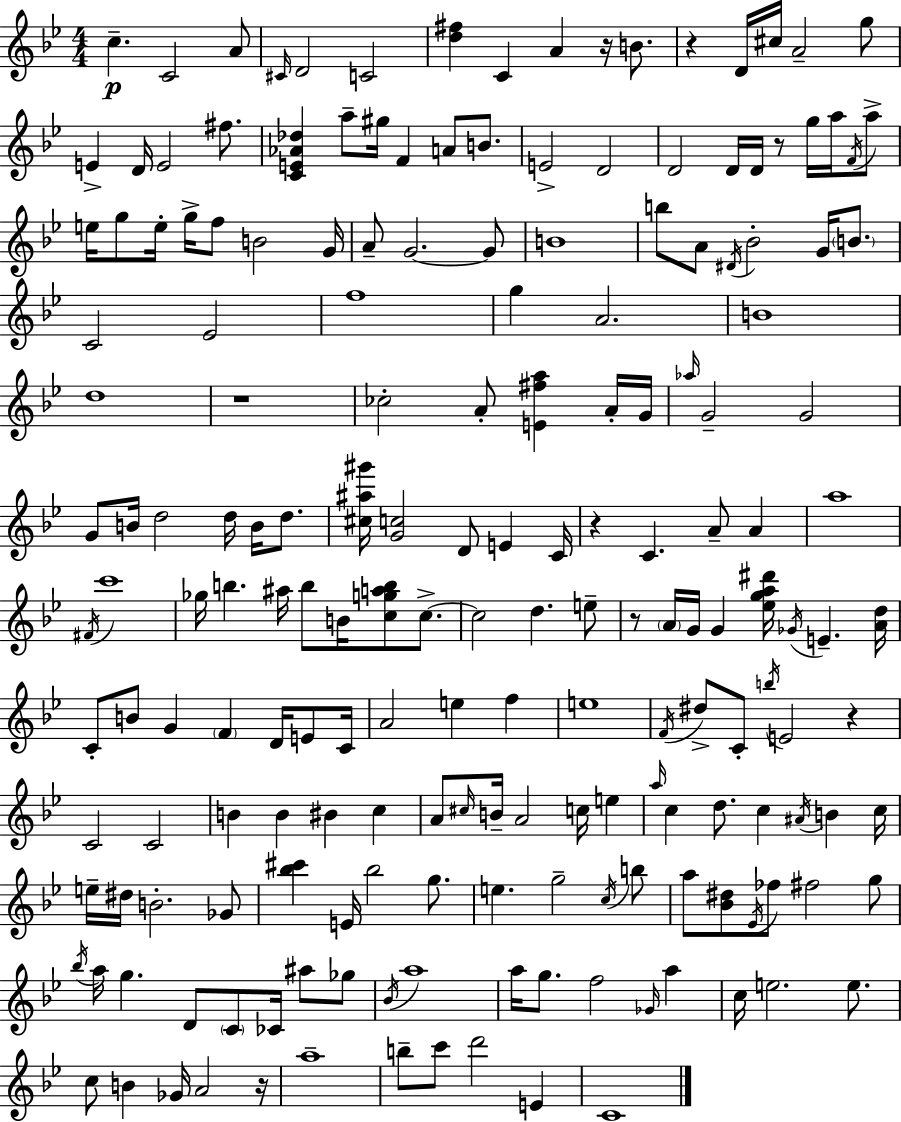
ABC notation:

X:1
T:
M:4/4
L:1/8
K:Bb
!p!!tenuto!c3 C4 A | {^C/2} D4 =C4 | [d^f]2 C2 A2 z/2 =B3/2 | z2 D/2 ^c/2 !tenuto!A4 g |
!accent!=E2 D/2 =E4 ^f3/2 | [C=E_A_d]2 !tenuto!=a ^g/2 F2 =A =B3/2 | !accent!=E4 D4 | D4 D/2 D/2 z g/2 a/2 {/F/2} !accent!a |
=e/2 g .=e/2 !accent!g/2 f =B4 G/2 | !tenuto!A G6- G | =B8 | =b A {/^D/2} ._B4 G/2 =B3/2 |
C4 E4 | f8 | g2 A6 | =B8 |
d8 | z8 | ._c4 .A [=E^fa]2 .A/2 G/2 | {_a/2} !tenuto!G4 G4 |
G =B/2 d4 d/2 =B/2 d3/2 | [^c^a^g']/2 [=G=c]4 D =E2 =C/2 | z2 C3 !tenuto!A A2 | a8 |
{/^F/2} c'8 | _g/2 =b3 ^a/2 =b =B/2 [c=g=a=b] !accent!c3/2- | c4 d3 !tenuto!=e | z A/2 G/2 G2 [ega^d']/2 {/_G/2} !tenuto!=E3 [A=d]/2 |
.C =B G2 F2 D/2 =E C/2 | A4 =e2 f2 | =e8 | {/F/2} !accent!^d .C {/=b/2} =E4 z2 |
C4 C4 | =B2 =B2 ^B2 c2 | A {^c/2} !tenuto!=B/2 A4 =c/2 =e2 | {a/2} c2 d3/2 c2 {/^A/2} =B2 c/2 |
!tenuto!=e/2 ^d/2 .=B6 _G | [b^c']2 =E/2 b4 g3/2 | =e3 !tenuto!g4 {/c/2} =b | a [B^d] {/E/2} _f ^f4 g |
{/b/2} a/2 g3 D C _C/2 ^a _g | {/B/2} a8 | a/2 g3/2 f4 {_G/2} a2 | c/2 =e6 =e3/2 |
c =B2 _G/2 A4 z/2 | !tenuto!a8 | !tenuto!=b c' d'4 =E2 | C8 |]